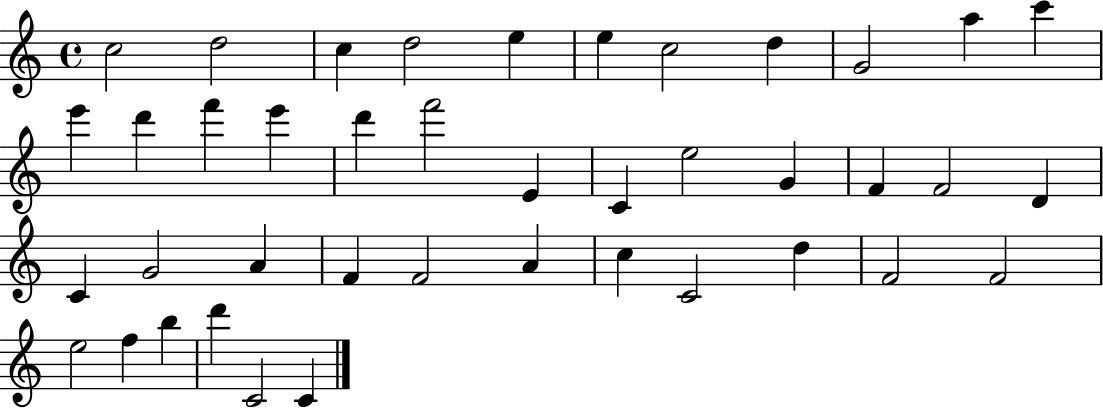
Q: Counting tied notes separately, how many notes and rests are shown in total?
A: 41